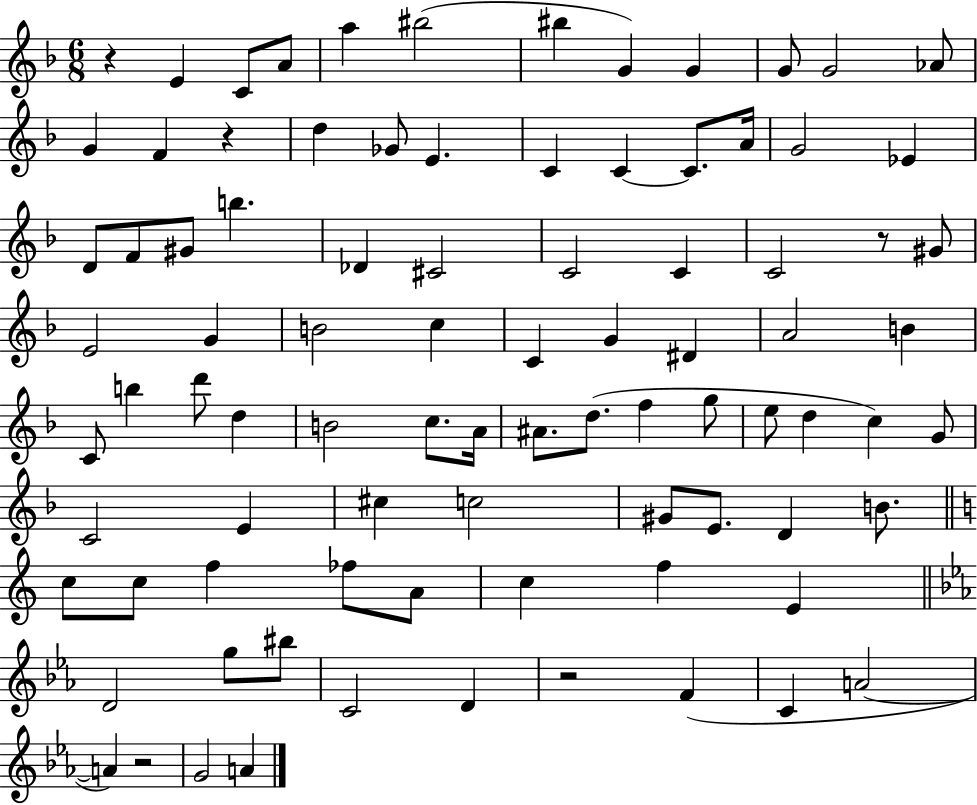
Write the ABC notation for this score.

X:1
T:
M:6/8
L:1/8
K:F
z2 E2 C A | a2 (^b4 | ^b2 G2) G2 | G G4 _A |
G2 F2 z2 | d2 _G E3 | C2 C2- C3/2 A/2 | G4 _E2 |
D F ^G =b3 | _D2 ^C4 | C4 C2 | C4 z ^G |
E4 G2 | =B4 c2 | C2 G2 ^D2 | A4 =B2 |
C =b2 d' d2 | =B4 c3/2 A/2 | ^A3/2 (d3/2 f2 g | e d2 c2) G |
C4 E2 | ^c2 =c4 | ^G E3/2 D2 =B3/2 ||
K:C
c c f2 _f A | c2 f2 E2 ||
K:Cm
D4 g ^b | C4 D2 | z4 (F2 | C2 =A4- |
=A2) z4 | G4 =A2 |]